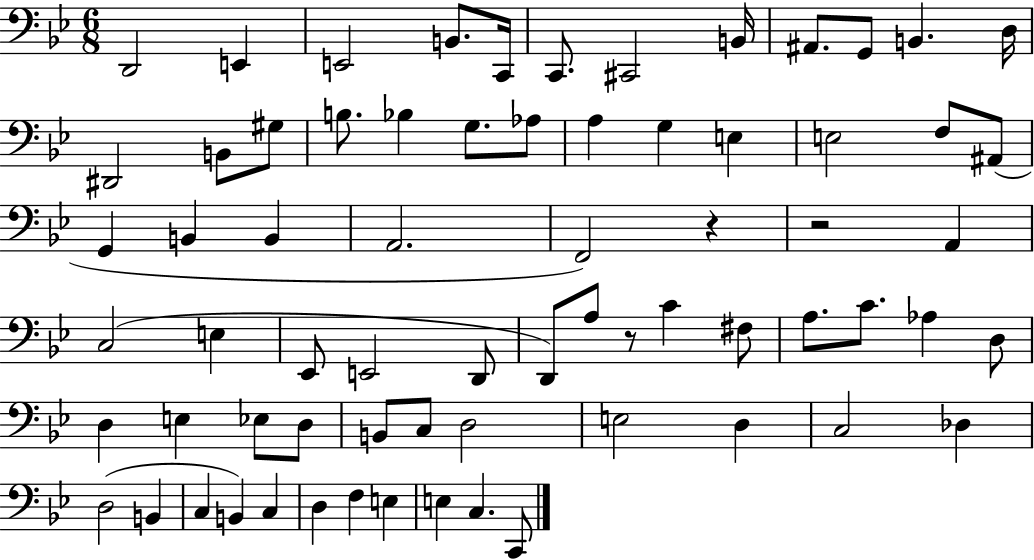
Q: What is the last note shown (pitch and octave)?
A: C2